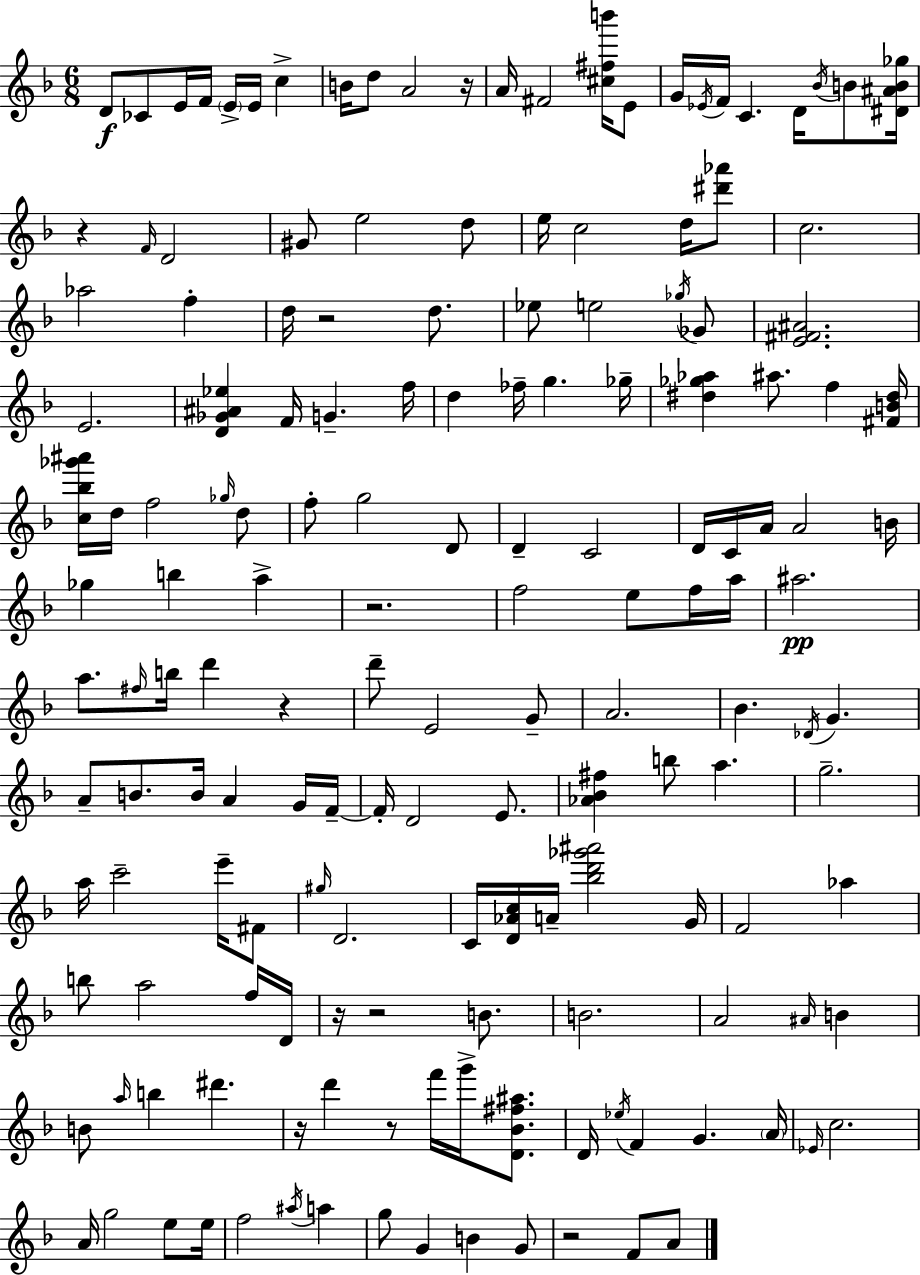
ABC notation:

X:1
T:
M:6/8
L:1/8
K:F
!f!D _C E/2 F/2 !accent!E/2 E/2 !accent!=c2 | =B/2 d A4 z/2 | A/2 ^F4 [^c^f=b']/2 E | G/2 {/_E/2} F/2 C3 D/2 {/B/2} =B [^D^A=B_g]/2 |
z2 {F/2} D4 | ^G e4 d | e/2 c4 d/2 [^d'_a'] | c6 |
_a4 .f2 | d/2 z4 d3/2 | _e =e4 {/_g/2} _G | [E^F^A]6 |
E6 | [D_G^A_e]2 F/2 !tenuto!=G3 f/2 | d2 !tenuto!_f/2 g3 !tenuto!_g/2 | [^d_g_a]2 ^a3/2 f2 [^F=B^d]/2 |
[cb_g'^a']/2 d/2 f4 {_g/2} d | .f g4 D | !tenuto!D2 C4 | D/2 C/2 A/2 A4 =B/2 |
_g2 =b2 !accent!a2 | z6 | f4 e f/2 a/2 | !pp!^a6 |
a3/2 {^f/2} =b/2 d'2 z2 | !tenuto!d' E4 !tenuto!G | A6 | B3 {/_D/2} G3 |
!tenuto!A =B3/2 =B/2 A2 G/2 !tenuto!F/2- | .F/2 D4 E3/2 | [_AB^f]2 =b =a3 | !tenuto!g6 |
a/2 !tenuto!c'4 !tenuto!e'/2 ^F | {^g/2} D6 | C/2 [D_Ac]/2 !tenuto!=A/2 [bd'_g'^a']4 =G/2 | F4 _a2 |
=b a4 f/2 D/2 | z/2 z4 =B3/2 | =B6 | A4 {^A/2} =B2 |
=B {a/2} =b2 ^d'3 | z/2 d'2 z f'/2 !accent!g'/2 [DB^f^a]3/2 | D/2 {/_e/2} F2 G3 A/2 | {_E/2} c6 |
A/2 g4 e e/2 | f4 {/^a/2} =a2 | g G2 =B2 G | z4 F A |]